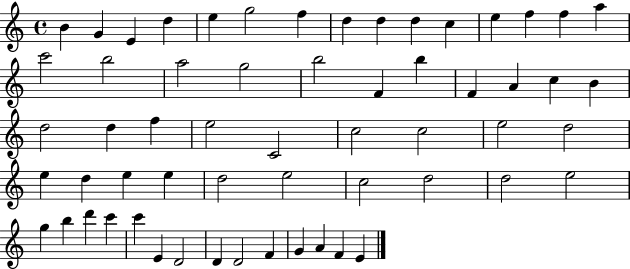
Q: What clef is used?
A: treble